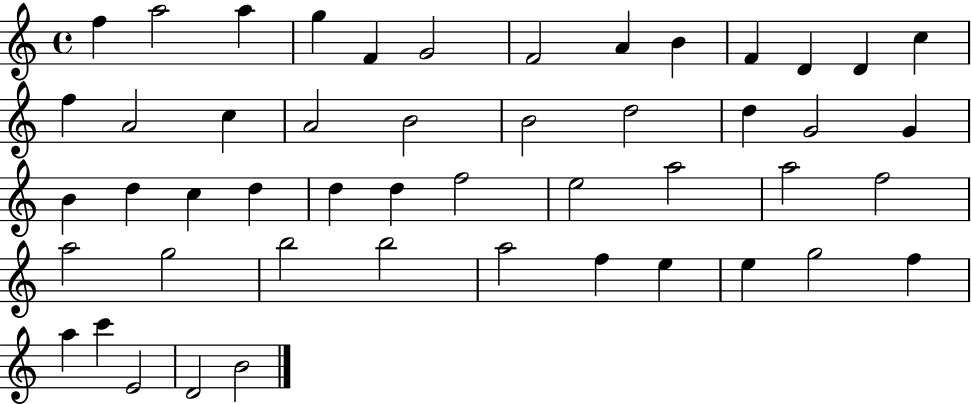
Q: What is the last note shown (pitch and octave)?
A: B4